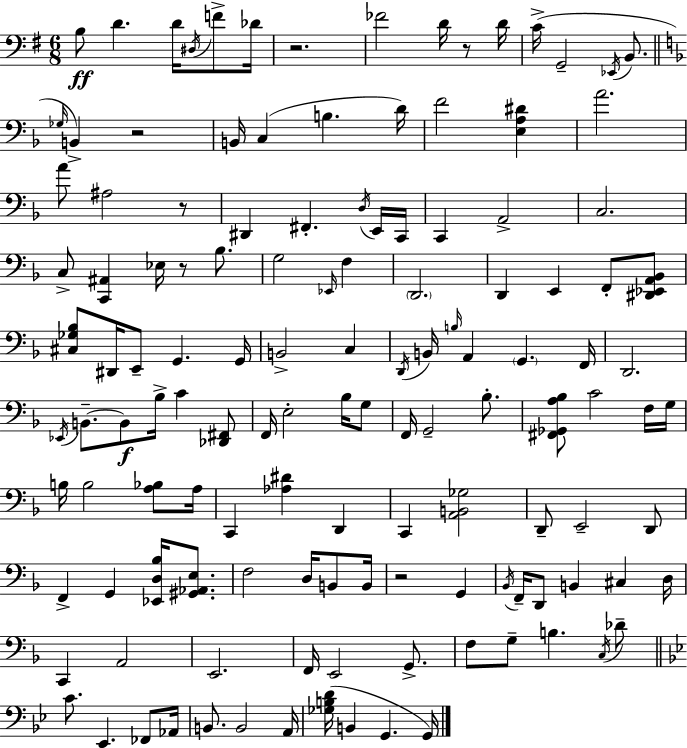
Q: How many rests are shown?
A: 6